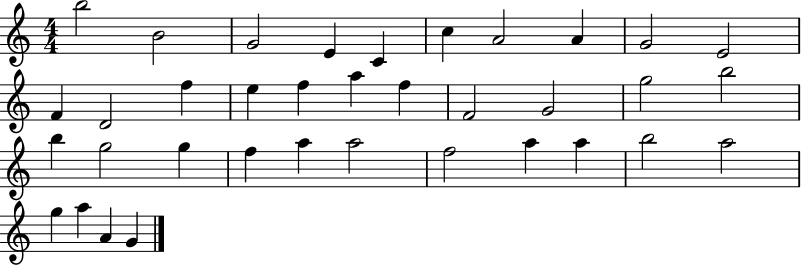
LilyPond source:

{
  \clef treble
  \numericTimeSignature
  \time 4/4
  \key c \major
  b''2 b'2 | g'2 e'4 c'4 | c''4 a'2 a'4 | g'2 e'2 | \break f'4 d'2 f''4 | e''4 f''4 a''4 f''4 | f'2 g'2 | g''2 b''2 | \break b''4 g''2 g''4 | f''4 a''4 a''2 | f''2 a''4 a''4 | b''2 a''2 | \break g''4 a''4 a'4 g'4 | \bar "|."
}